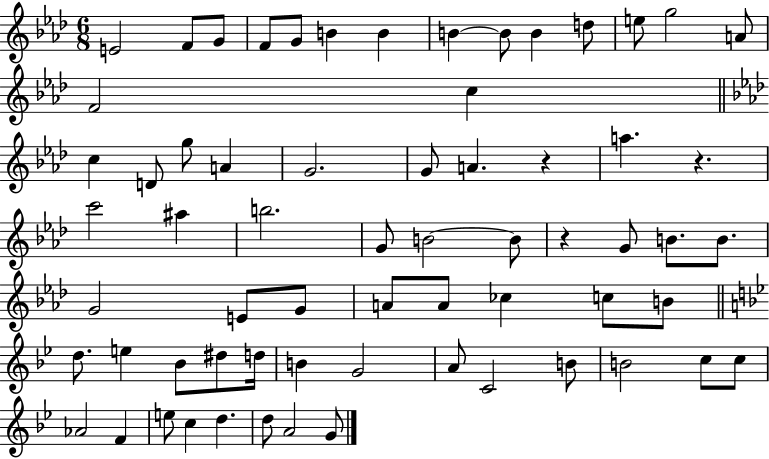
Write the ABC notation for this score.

X:1
T:
M:6/8
L:1/8
K:Ab
=E4 F G | F G =B2 =B2 | =B2- =B =B2 =d | =e g4 =A |
F4 c2 ||
K:Ab
c2 =D g =A2 | G6 | G =A3 z2 | =a3 z3 |
c'4 ^a2 | =b6 | G =B4- =B | z2 G =B3/2 =B3/2 |
G4 =E G | =A =A _c2 =c =B ||
K:Bb
d3/2 =e2 B ^d =d/2 | =B2 G4 | A C4 =B | =B4 c c |
_A4 F2 | =e c2 d3 | d A4 G |]